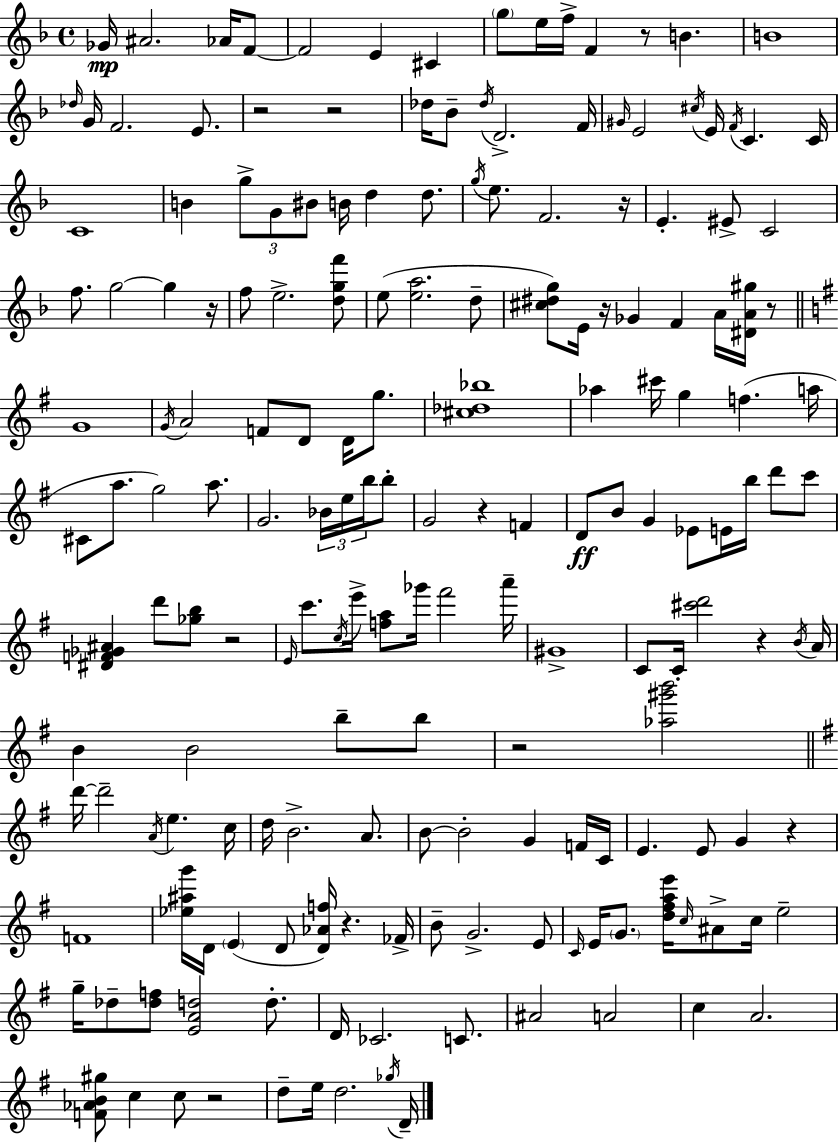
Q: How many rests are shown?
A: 14